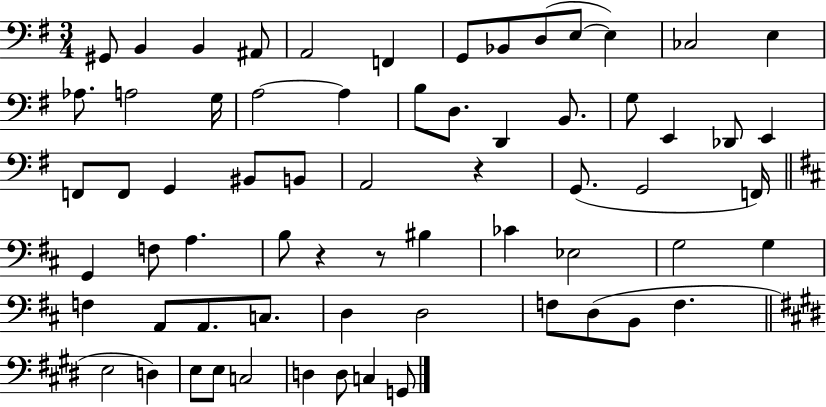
X:1
T:
M:3/4
L:1/8
K:G clef=bass
^G,, B,,2 B,,2 ^A,, | A,,4 =F,,2 | G,, _B,, (D, E,- E,2) | _C,4 E,2 |
_A,3/2 =A,4 G,/2 | A,4- A,2 | B, D,3/2 D,,2 B,,3/2 | G, E,,2 _D,, E,,2 |
=F,, =F,, G,,2 ^B,, =B,, | A,,4 z2 | (G,,3/2 G,,4 =F,,/2) ||
K:Bm clef=bass
G,,2 =F, A,3 | B, z2 z ^B,2 | _C2 _E,4 | G,4 G,2 |
=F,2 A,, A,,3/2 =C,3/2 | D,2 D,4 | =F, (D, B,, =F,3 ||
K:E clef=bass
E,4 =D,2) | E, E, =C,4 | =D,2 =D, =C,2 =G,, |]